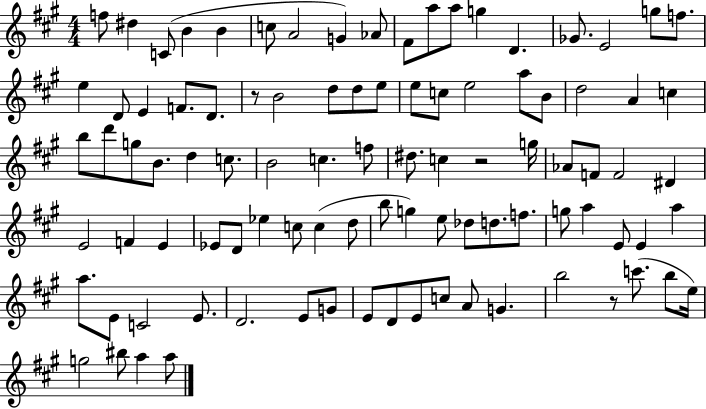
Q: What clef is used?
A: treble